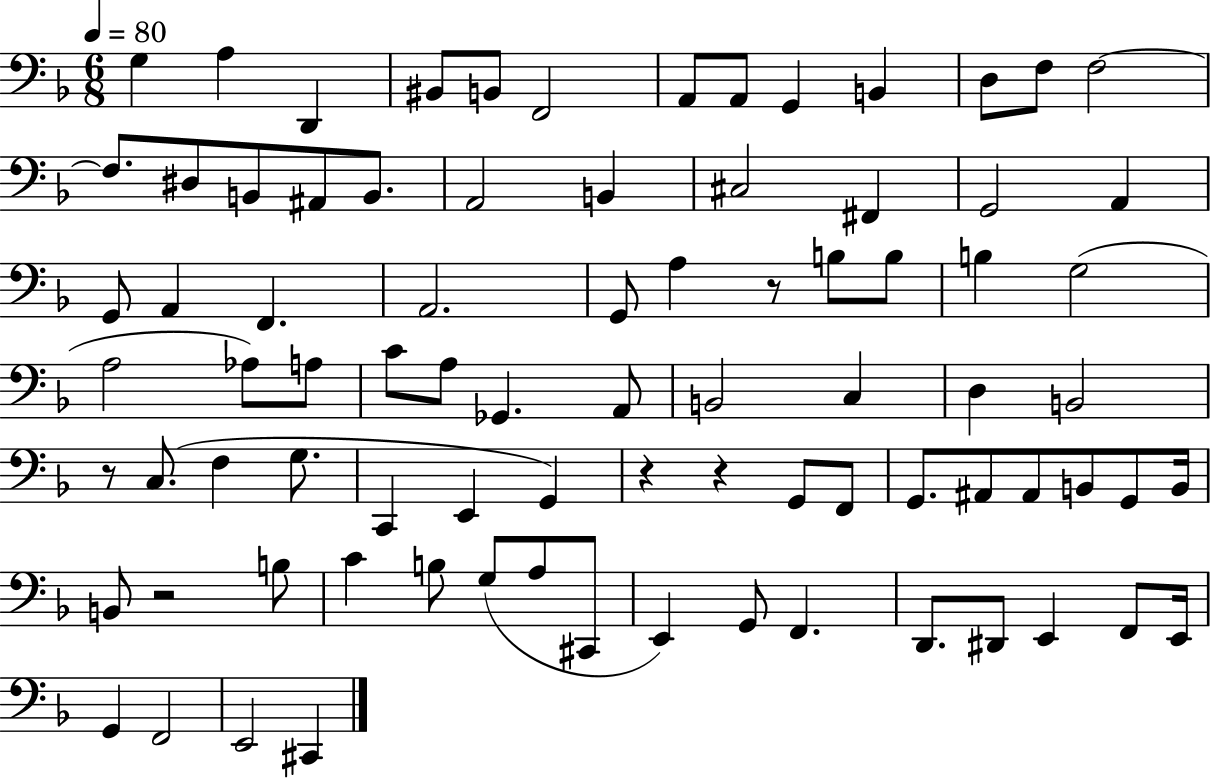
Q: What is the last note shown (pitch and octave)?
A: C#2